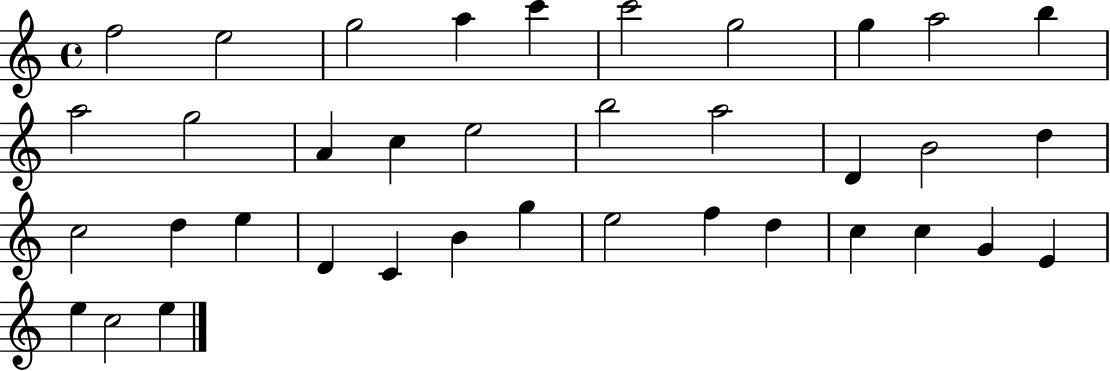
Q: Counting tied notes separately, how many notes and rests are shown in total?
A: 37